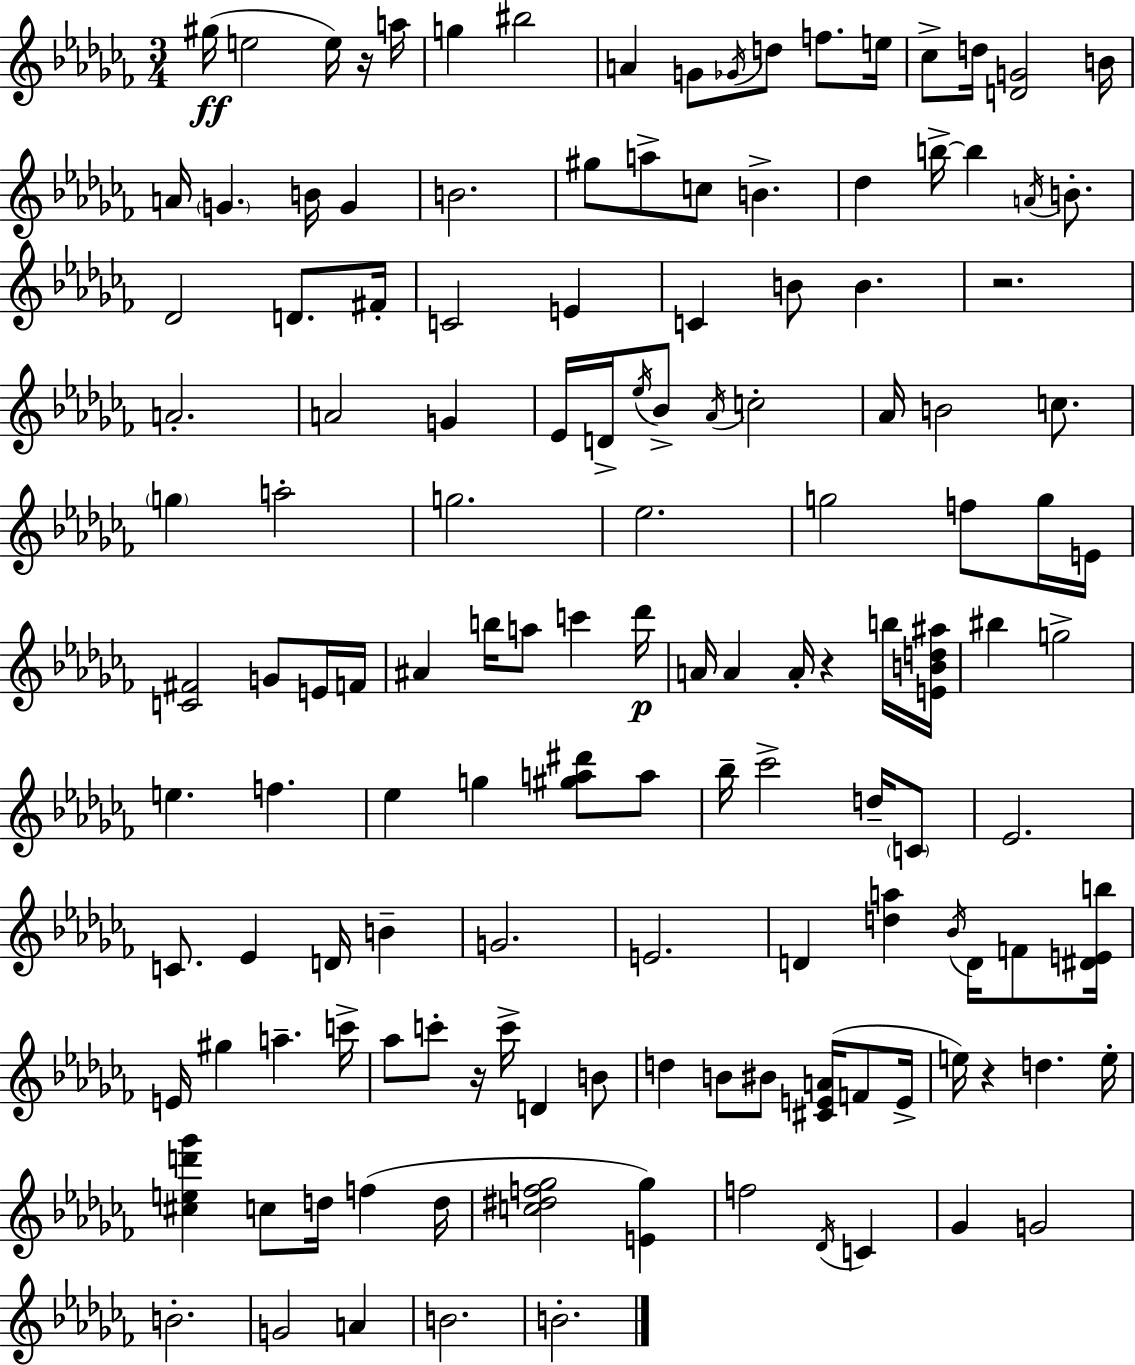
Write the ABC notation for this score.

X:1
T:
M:3/4
L:1/8
K:Abm
(!ff!^g/2 =e4 =e/2) z/2 =a/2 | =g2 ^b4 | =A2 =G {/_G/2} =d =f3/2 =e/2 | !accent!c =d/2 [=D=G]4 =B/2 |
=A/2 =G3 =B/2 =G2 | =B6 | ^g !accent!=a =c !accent!=B3 | d2 !accent!=b/2- =b2 {/=A/2} .=B3/2 |
D4 =D3/2 .^F/2 | =C4 =E2 | =C2 =B =B3 | z6 |
.=A6 | =A4 =G2 | E/2 !accent!=D/2 {/e/2} !accent!B {/A/2} .=c4 | A/2 =B4 =c3/2 |
=g2 .=a4 | =g6 | e6 | =g4 =f =g/2 =E/2 |
[=C^F]4 =G =E/2 =F/2 | ^A2 =b/2 =a =c'2 !p!d'/2 | =A/2 =A2 .=A/2 z2 =b/2 [=E=B=d^a]/2 | ^b2 !accent!=g4 |
=e3 =f3 | e2 =g2 [^g=a^d'] =a | !tenuto!b/2 !accent!c'4 !tenuto!=d/2 =C | E6 |
=C3/2 E2 =D/2 !tenuto!=B2 | =G6 | =E6 | =D2 [=d=a]2 {/B/2} =D/2 =F [^D=E=b]/2 |
=E/2 ^g2 !tenuto!=a3 !accent!=c'/2 | a .=c' z/2 !accent!=c'/2 =D2 =B | =d2 =B ^B ([^C=E=A]/2 =F !accent!=E/2 | =e/2) z2 =d3 .=e/2 |
[^c=e=d'g']2 =c =d/2 (=f2 =d/2 | [=c^d=fg]4 [=Eg]2) | =f4 {/D/2} =C2 | G2 =G4 |
.=B6 | =G4 =A2 | =B6 | .=B6 |]